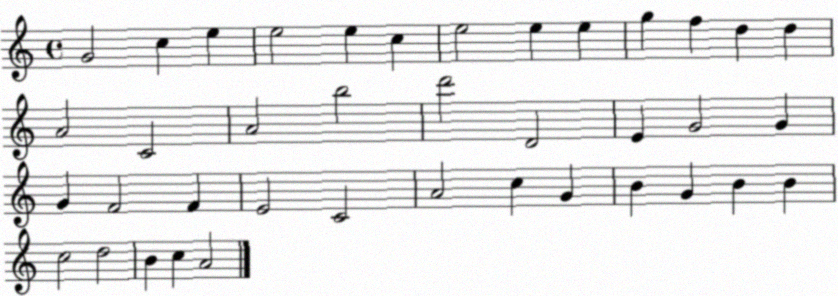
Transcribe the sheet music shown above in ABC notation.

X:1
T:
M:C
L:1/8
K:C
G4 c2 e2 | e4 e2 c2 | e4 e2 e2 | g2 f2 d2 d2 |
A4 C4 | A4 b4 | d'4 D4 | E2 G4 G2 |
G2 F4 F2 | E4 C4 | A4 c2 G2 | B2 G2 B2 B2 |
c4 d4 | B2 c2 A4 |]